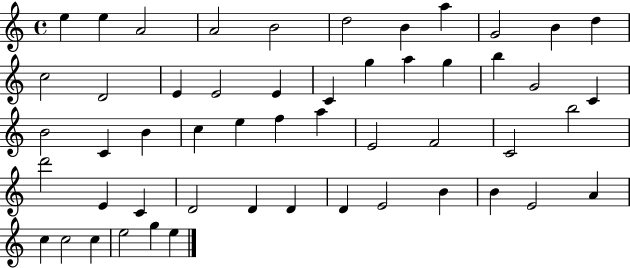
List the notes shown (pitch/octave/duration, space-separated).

E5/q E5/q A4/h A4/h B4/h D5/h B4/q A5/q G4/h B4/q D5/q C5/h D4/h E4/q E4/h E4/q C4/q G5/q A5/q G5/q B5/q G4/h C4/q B4/h C4/q B4/q C5/q E5/q F5/q A5/q E4/h F4/h C4/h B5/h D6/h E4/q C4/q D4/h D4/q D4/q D4/q E4/h B4/q B4/q E4/h A4/q C5/q C5/h C5/q E5/h G5/q E5/q